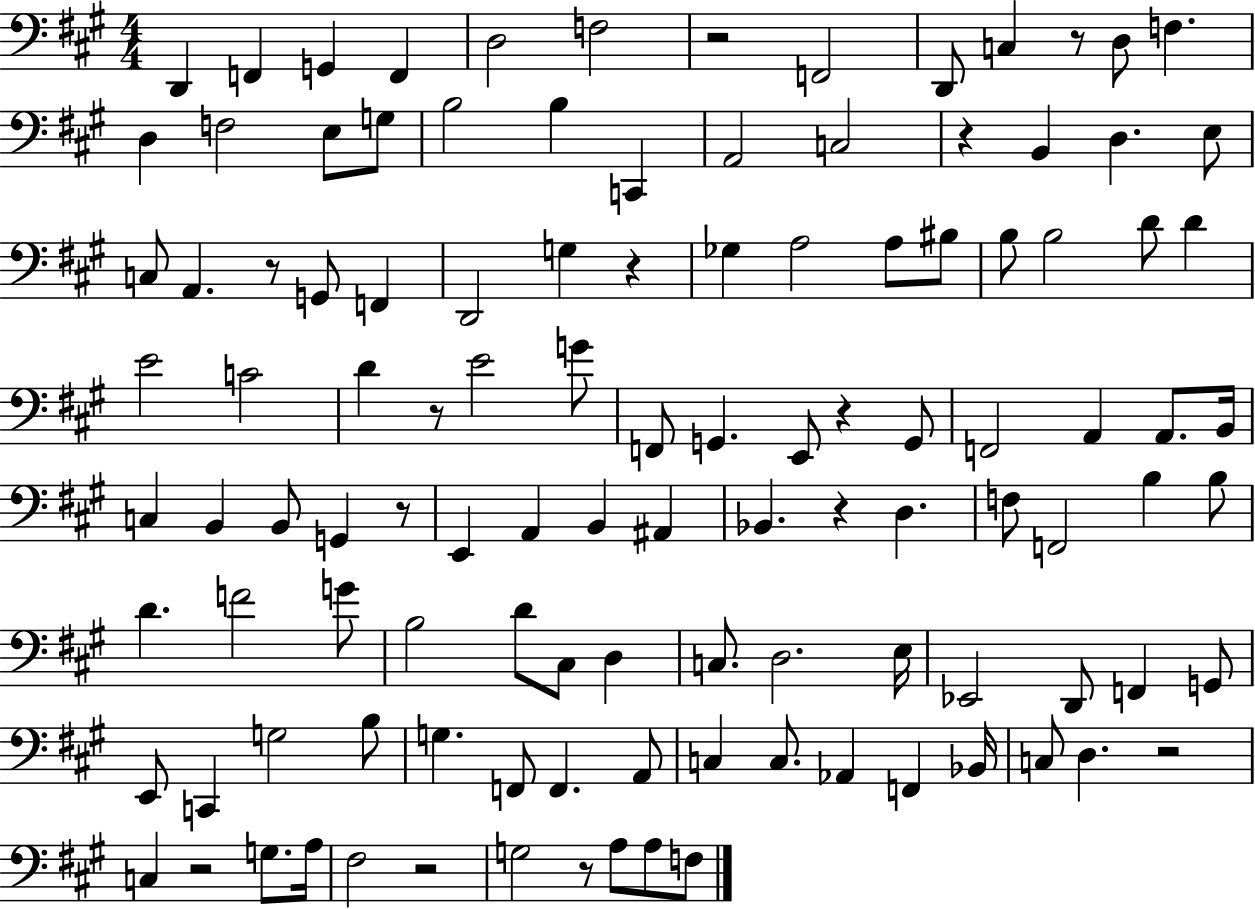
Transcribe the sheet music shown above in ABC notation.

X:1
T:
M:4/4
L:1/8
K:A clef=bass
D,,2 =F,,2 =G,,2 =F,,2 | D,4 =F,4 | z4 =F,,4 | D,, =C,2 z D, =F,3 |
D,2 =F,4 E, =G, | B,4 B,2 =C,,2 | A,,4 =C,4 | z2 B,,2 D,3 E, |
=C, A,,3 z =G,, =F,,2 | D,,4 =G,2 z2 | _G,2 A,4 A, ^B, | B, B,4 D D2 |
E4 =C4 | D2 z E4 =G | =F,, =G,,3 E,, z2 =G,, | =F,,4 A,,2 A,,3/2 B,,/2 |
=C,2 B,,2 B,, =G,,2 z | E,,2 A,,2 B,,2 ^A,,2 | _B,,3 z2 D,3 | =F, =F,,4 B,2 B, |
D3 =F4 =G | B,4 D C, D,2 | =C,3/2 D,6 E,/2 | _E,,4 D,, =F,,2 =G,, |
E,, =C,,2 =G,4 B, | =G,3 =F,, =F,,3 A,, | =C,2 =C,3/2 _A,,2 =F,,2 _B,,/2 | =C, D,3 z4 |
=C,2 z4 =G,3/2 A,/2 | F,4 z4 | =G,4 z A, A, =F, |]